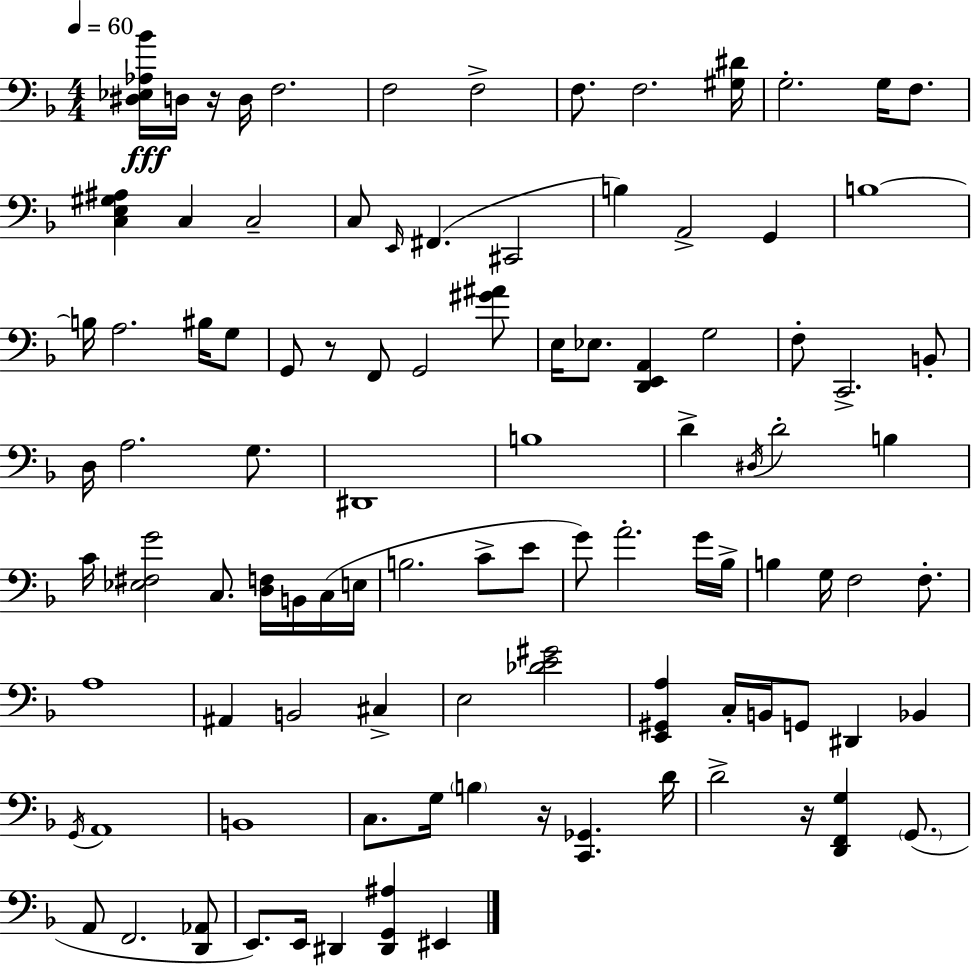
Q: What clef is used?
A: bass